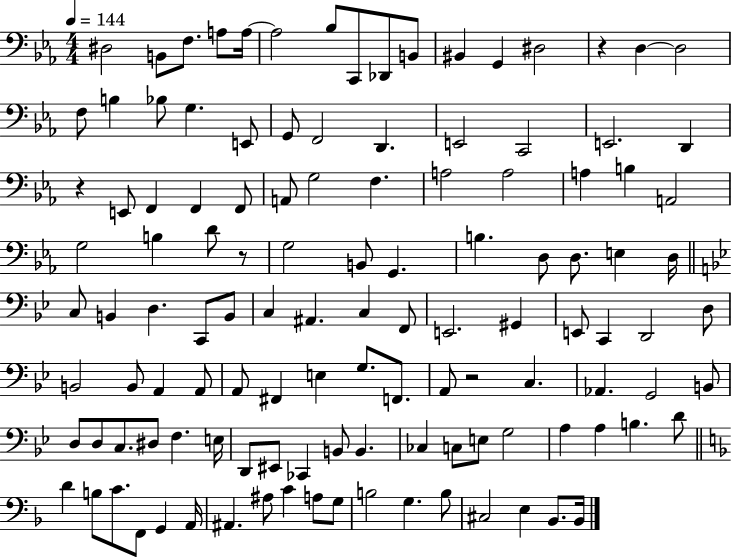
X:1
T:
M:4/4
L:1/8
Q:1/4=144
K:Eb clef=bass
^D,4 =B,, F,3/2 =A, =A,/2- | =A,4 B, C,, _D,, =B,, | ^B,,2 G,,2 ^D,4 | z2 D,2- D,4 |
F, =B,2 _B, G,3 =E,, | G,, F,,4 D,,3 | =E,,4 C,,4 | =E,,6 D,,2 |
z2 =E,, F,,2 F,,2 F,, | =A,, G,4 F,3 | =A,4 =A,4 | =A,2 =B,2 =A,,4 |
G,4 =B,2 D z | G,4 =B,, G,,3 | =B,3 D, D,3/2 =E,2 D,/2 ||
K:Bb clef=bass
C, =B,,2 D,3 C,, =B,, | C,2 ^A,,3 C,2 F,, | =E,,6 ^G,,2 | =E,, C,,2 D,,4 D, |
=B,,4 =B,, A,,2 A,, | A,, ^F,,2 =E,2 G,3/2 =F,,3/2 | A,, z4 C,3 | _A,,3 G,,4 =B,, |
D, D, C,3/2 ^D, F,3 =E,/2 | D,, ^E,, _C,,2 =B,, =B,,3 | _C,2 =C, =E, G,4 | A,2 A,2 =B,3 D ||
K:F clef=bass
D2 =B, C3/2 F,, G,,2 A,,/2 | ^A,,3 ^A, C2 =A, G, | =B,4 G,3 =B, | ^C,4 E,2 B,,3/2 B,,/2 |]